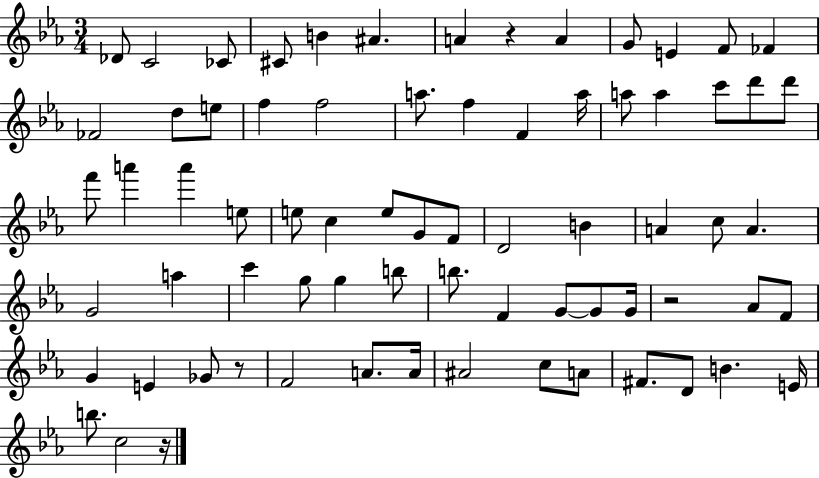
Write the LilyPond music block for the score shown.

{
  \clef treble
  \numericTimeSignature
  \time 3/4
  \key ees \major
  des'8 c'2 ces'8 | cis'8 b'4 ais'4. | a'4 r4 a'4 | g'8 e'4 f'8 fes'4 | \break fes'2 d''8 e''8 | f''4 f''2 | a''8. f''4 f'4 a''16 | a''8 a''4 c'''8 d'''8 d'''8 | \break f'''8 a'''4 a'''4 e''8 | e''8 c''4 e''8 g'8 f'8 | d'2 b'4 | a'4 c''8 a'4. | \break g'2 a''4 | c'''4 g''8 g''4 b''8 | b''8. f'4 g'8~ g'8 g'16 | r2 aes'8 f'8 | \break g'4 e'4 ges'8 r8 | f'2 a'8. a'16 | ais'2 c''8 a'8 | fis'8. d'8 b'4. e'16 | \break b''8. c''2 r16 | \bar "|."
}